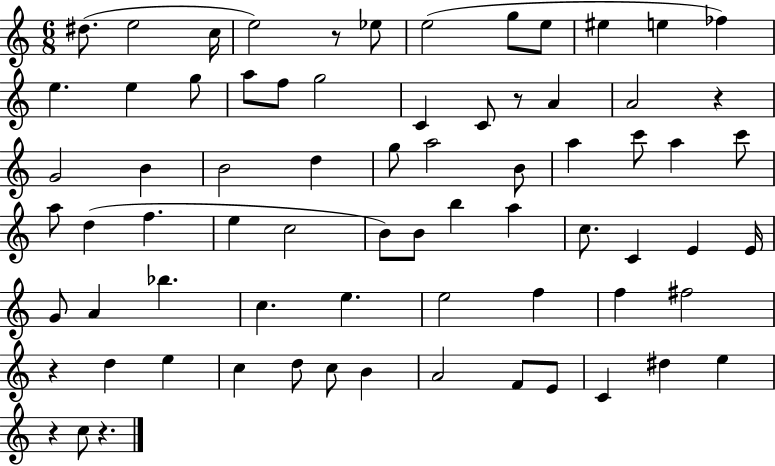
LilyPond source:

{
  \clef treble
  \numericTimeSignature
  \time 6/8
  \key c \major
  dis''8.( e''2 c''16 | e''2) r8 ees''8 | e''2( g''8 e''8 | eis''4 e''4 fes''4) | \break e''4. e''4 g''8 | a''8 f''8 g''2 | c'4 c'8 r8 a'4 | a'2 r4 | \break g'2 b'4 | b'2 d''4 | g''8 a''2 b'8 | a''4 c'''8 a''4 c'''8 | \break a''8 d''4( f''4. | e''4 c''2 | b'8) b'8 b''4 a''4 | c''8. c'4 e'4 e'16 | \break g'8 a'4 bes''4. | c''4. e''4. | e''2 f''4 | f''4 fis''2 | \break r4 d''4 e''4 | c''4 d''8 c''8 b'4 | a'2 f'8 e'8 | c'4 dis''4 e''4 | \break r4 c''8 r4. | \bar "|."
}